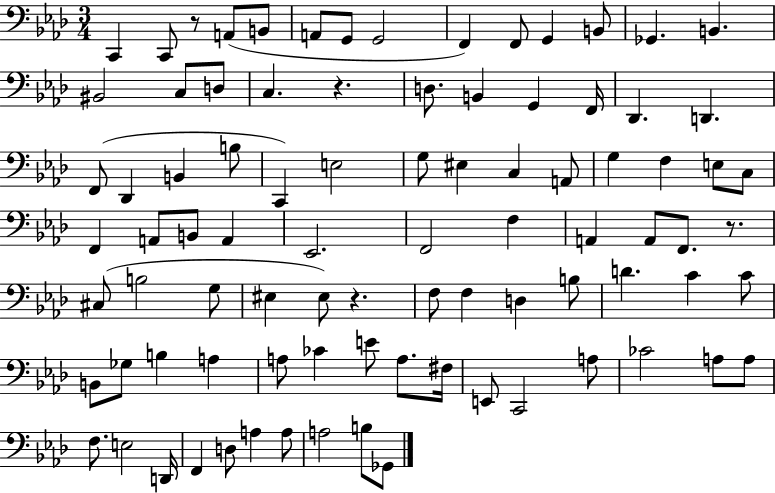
X:1
T:
M:3/4
L:1/8
K:Ab clef=bass
C,,2 C,, z (=A,, =B,, | =A,, G,, G,,4 | F,,2) F,, G,,2 =B,, | _G,,3 =B,,3 |
^B,,4 C, =D, | C,3 z3 | =D,3/2 =B,,2 G,,2 F,,/2 | D,,3 =D,,3 |
(F,, D,,2 =B,,2 =B, | C,,2) =E,4 | G, ^E,2 C,2 =A,, | G,2 F,2 =E, C, |
F,,2 =A,, =B,, =A,,2 | E,,6 | F,,4 F,2 | =A,,2 =A,, F,,3/2 z3/2 |
(^C, =B,4 G, | ^E,2 ^E,) z3 | F, F,2 =D,2 =B, | =D3 C2 C |
=B,, _G, =B,2 =A,2 | =A, _C2 =E =A,3/2 ^F,/2 | =E,, C,,4 =A, | _C4 =A, =A, |
F,3/2 =E,4 =D,,/2 | F,,2 =D, =A,2 =A, | =A,4 =B, _G,, |]